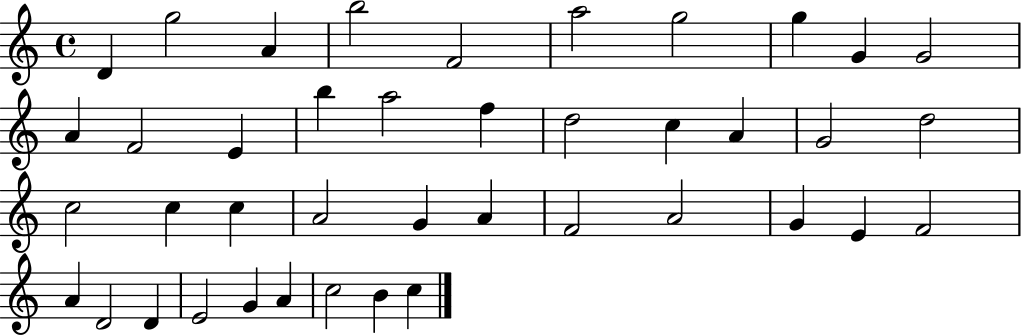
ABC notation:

X:1
T:
M:C
L:1/8
K:C
D2 g4 A2 | b4 F4 | a4 g4 | g2 G2 G4 |
A2 F4 E2 | b2 a4 f2 | d4 c2 A2 | G4 d4 |
c4 c2 c2 | A4 G2 A2 | F4 A4 | G2 E2 F4 |
A2 D4 D2 | E4 G2 A2 | c4 B2 c2 |]